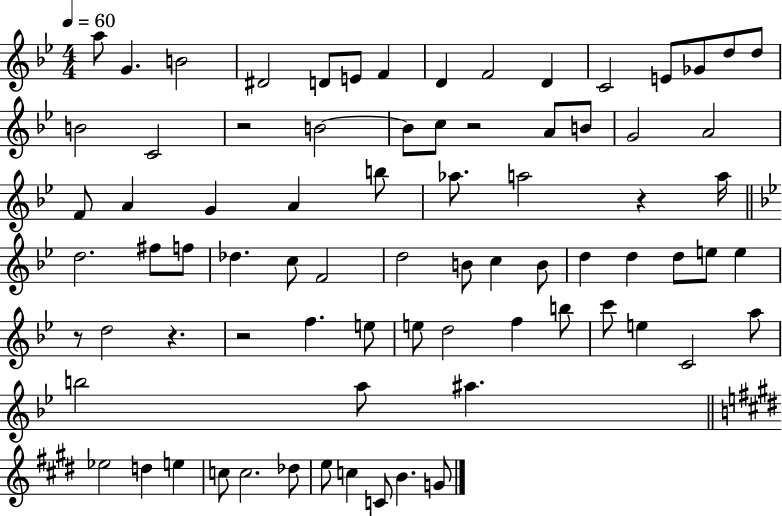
{
  \clef treble
  \numericTimeSignature
  \time 4/4
  \key bes \major
  \tempo 4 = 60
  a''8 g'4. b'2 | dis'2 d'8 e'8 f'4 | d'4 f'2 d'4 | c'2 e'8 ges'8 d''8 d''8 | \break b'2 c'2 | r2 b'2~ | b'8 c''8 r2 a'8 b'8 | g'2 a'2 | \break f'8 a'4 g'4 a'4 b''8 | aes''8. a''2 r4 a''16 | \bar "||" \break \key bes \major d''2. fis''8 f''8 | des''4. c''8 f'2 | d''2 b'8 c''4 b'8 | d''4 d''4 d''8 e''8 e''4 | \break r8 d''2 r4. | r2 f''4. e''8 | e''8 d''2 f''4 b''8 | c'''8 e''4 c'2 a''8 | \break b''2 a''8 ais''4. | \bar "||" \break \key e \major ees''2 d''4 e''4 | c''8 c''2. des''8 | e''8 c''4 c'8 b'4. g'8 | \bar "|."
}